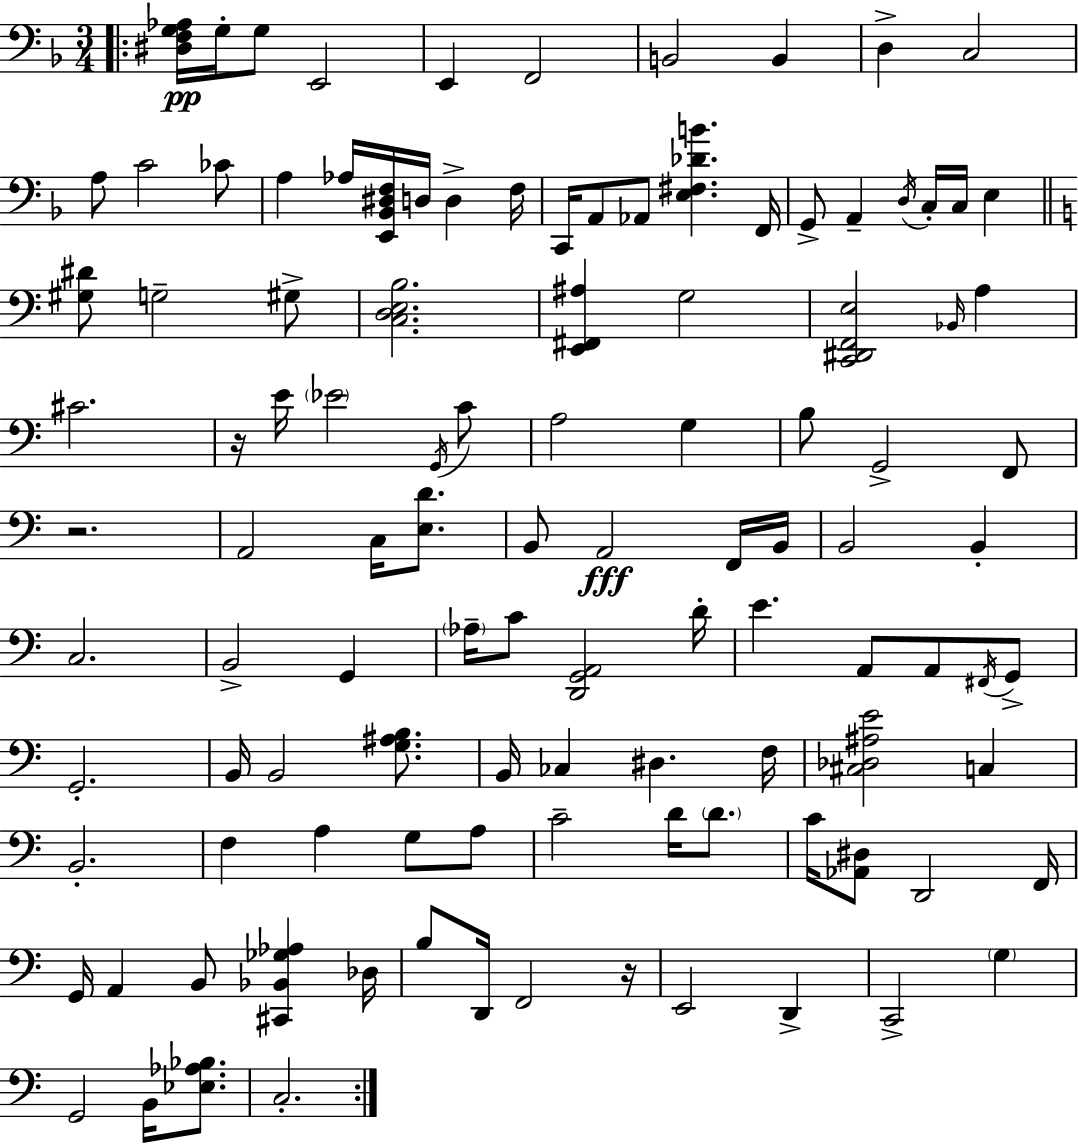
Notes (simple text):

[D#3,F3,G3,Ab3]/s G3/s G3/e E2/h E2/q F2/h B2/h B2/q D3/q C3/h A3/e C4/h Cb4/e A3/q Ab3/s [E2,Bb2,D#3,F3]/s D3/s D3/q F3/s C2/s A2/e Ab2/e [E3,F#3,Db4,B4]/q. F2/s G2/e A2/q {D3/s} C3/s C3/s E3/q [G#3,D#4]/e G3/h G#3/e [C3,D3,E3,B3]/h. [E2,F#2,A#3]/q G3/h [C2,D#2,F2,E3]/h {Bb2/s} A3/q C#4/h. R/s E4/s Eb4/h {G2/s} C4/e A3/h G3/q B3/e G2/h F2/e R/h. A2/h C3/s [E3,D4]/e. B2/e A2/h F2/s B2/s B2/h B2/q C3/h. B2/h G2/q Ab3/s C4/e [D2,G2,A2]/h D4/s E4/q. A2/e A2/e {F#2/s} G2/e G2/h. B2/s B2/h [G3,A#3,B3]/e. B2/s Cb3/q D#3/q. F3/s [C#3,Db3,A#3,E4]/h C3/q B2/h. F3/q A3/q G3/e A3/e C4/h D4/s D4/e. C4/s [Ab2,D#3]/e D2/h F2/s G2/s A2/q B2/e [C#2,Bb2,Gb3,Ab3]/q Db3/s B3/e D2/s F2/h R/s E2/h D2/q C2/h G3/q G2/h B2/s [Eb3,Ab3,Bb3]/e. C3/h.